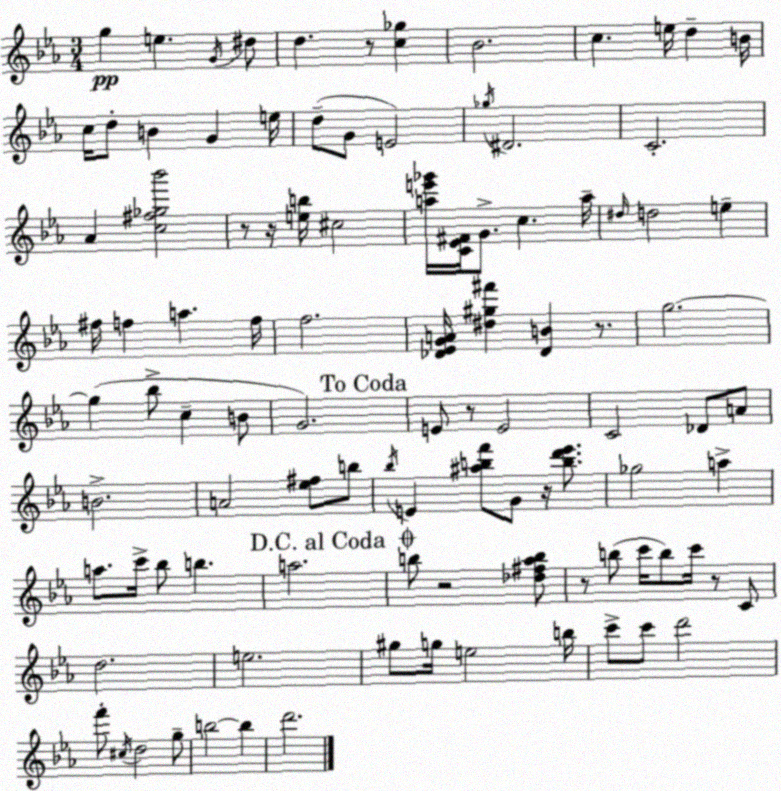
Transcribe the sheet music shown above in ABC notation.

X:1
T:
M:3/4
L:1/8
K:Cm
!pp!g2 =e3 {/G/2} ^d | d3 z [c_g]2 | B6 | c3 =e/2 !tenuto!d2 =B/2 |
c/2 .d =B2 G2 =e/2 | (!tenuto!d G =E4) | {/_g/2} ^D6 | .C6 |
A2 [c^f_gb']4 | z z/2 [=e=b]/2 ^c4 | [=a=e'_g']/2 [C_E^F]/2 !accent!=G3/2 c3 !tenuto!=a/2 | {^d/2} =d4 !tenuto!=e2 |
^f/2 =f2 =a3 =f/2 | f6 | [_DEG=A]/2 [^d^g^f']2 [_D=B]2 z3/2 | g6- |
(g2 !accent!b !tenuto!c2 =B | G6) "^To Coda"| =E z =E4 | C4 _D =A |
!accent!=B6 | =A4 [e^f] =b | {/b/2} =E2 [^a=bf'] G z/2 [=bd'_e']3/2 | _g4 !accent!=a2 |
=a3/2 !accent!c'/2 b =b3 | =a6 "^D.C. al Coda"| !coda!=b z4 [_d^fa=b] | z (=b c'/2 =b) c'/2 z C |
d6 | =e6 | ^g =g/2 =e4 =b/2 | !accent!c' c' d'4 |
.f' {/^c/2} d4 !tenuto!g | =b4- =b2 | d'6 |]